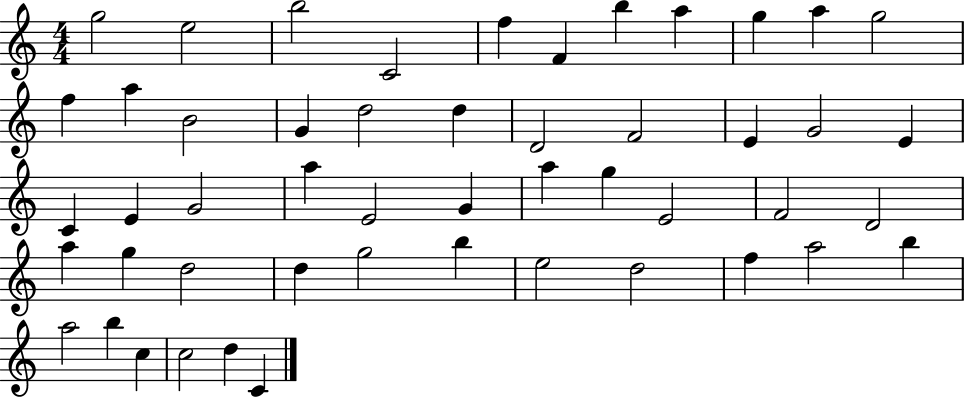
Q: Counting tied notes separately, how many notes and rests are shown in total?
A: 50